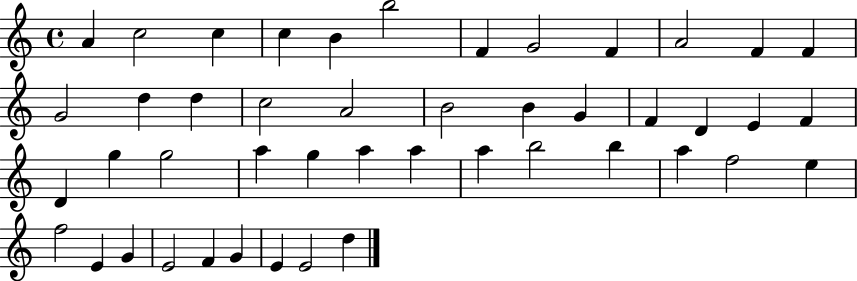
{
  \clef treble
  \time 4/4
  \defaultTimeSignature
  \key c \major
  a'4 c''2 c''4 | c''4 b'4 b''2 | f'4 g'2 f'4 | a'2 f'4 f'4 | \break g'2 d''4 d''4 | c''2 a'2 | b'2 b'4 g'4 | f'4 d'4 e'4 f'4 | \break d'4 g''4 g''2 | a''4 g''4 a''4 a''4 | a''4 b''2 b''4 | a''4 f''2 e''4 | \break f''2 e'4 g'4 | e'2 f'4 g'4 | e'4 e'2 d''4 | \bar "|."
}